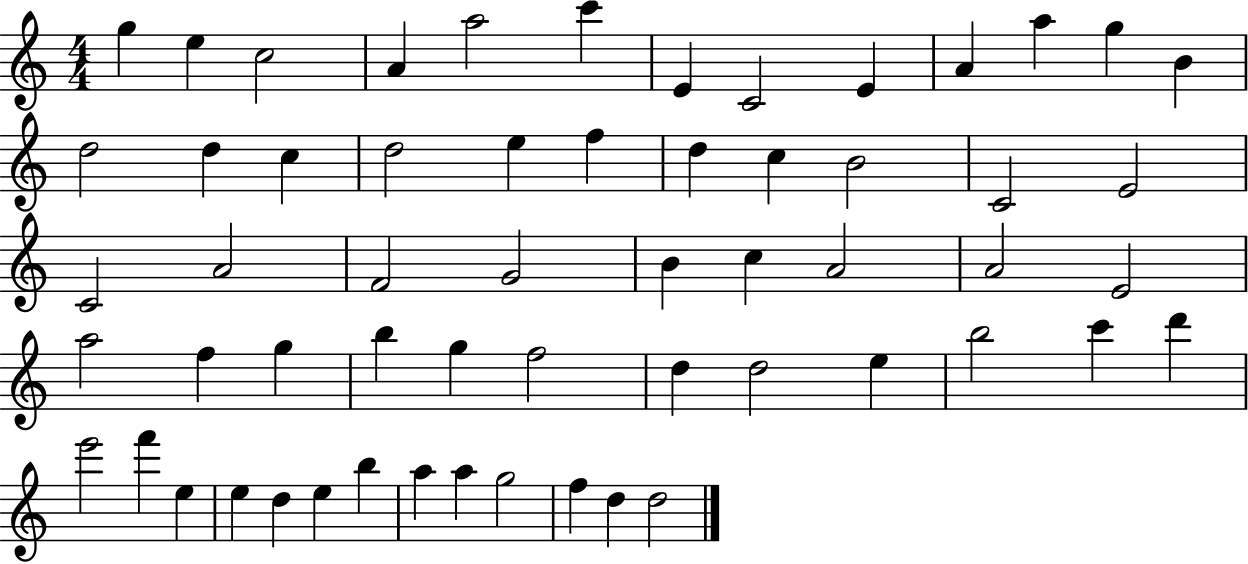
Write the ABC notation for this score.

X:1
T:
M:4/4
L:1/8
K:C
g2 e2 c4 | A2 a4 c'2 | E2 C4 E2 | A2 a2 g2 B2 |
d4 d2 c2 | d4 e2 f2 | d2 c2 B4 | C4 E4 |
C4 A4 | F4 G4 | B2 c2 A4 | A4 E4 |
a4 f2 g2 | b2 g2 f4 | d2 d4 e2 | b4 c'2 d'2 |
e'4 f'2 e2 | e2 d2 e2 b2 | a2 a2 g4 | f2 d2 d4 |]